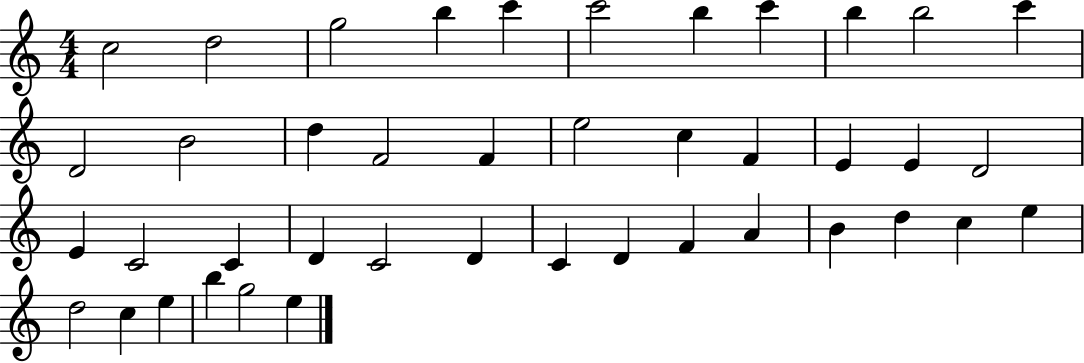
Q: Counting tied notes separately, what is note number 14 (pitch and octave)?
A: D5